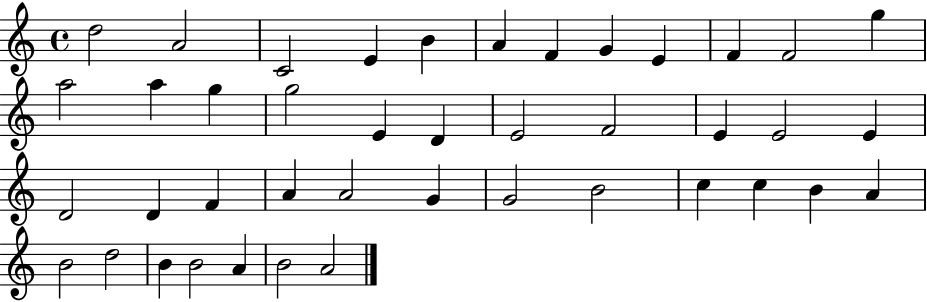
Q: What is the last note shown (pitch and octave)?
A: A4